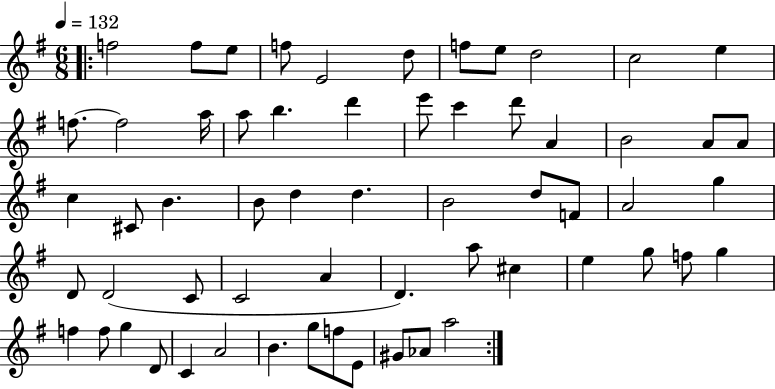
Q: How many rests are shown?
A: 0